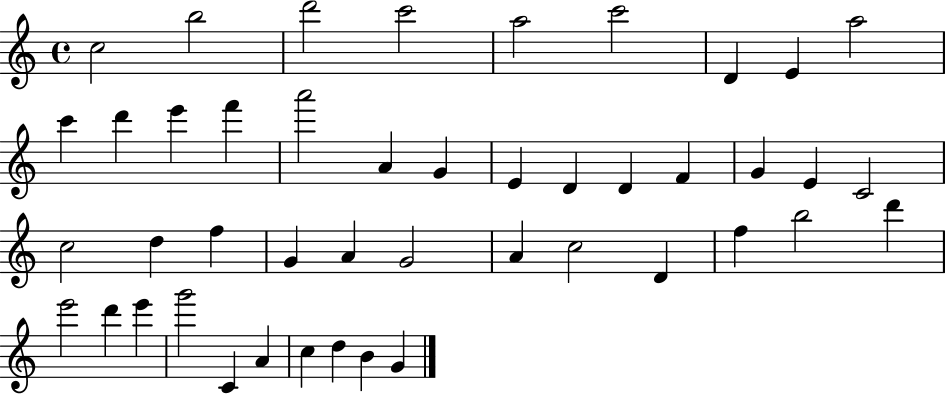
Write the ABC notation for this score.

X:1
T:
M:C
L:1/8
K:C
c4 b4 | d'4 c'4 | a4 c'4 | D2 E2 a4 |
c'2 d'2 e'2 f'2 | a'4 A2 G2 | E2 D2 D2 F2 | G2 E2 C4 |
c4 d2 f2 | G2 A2 G4 | A2 c4 D2 | f2 b4 d'2 |
e'4 d'2 e'2 | g'4 C2 A2 | c2 d2 B2 G2 |]